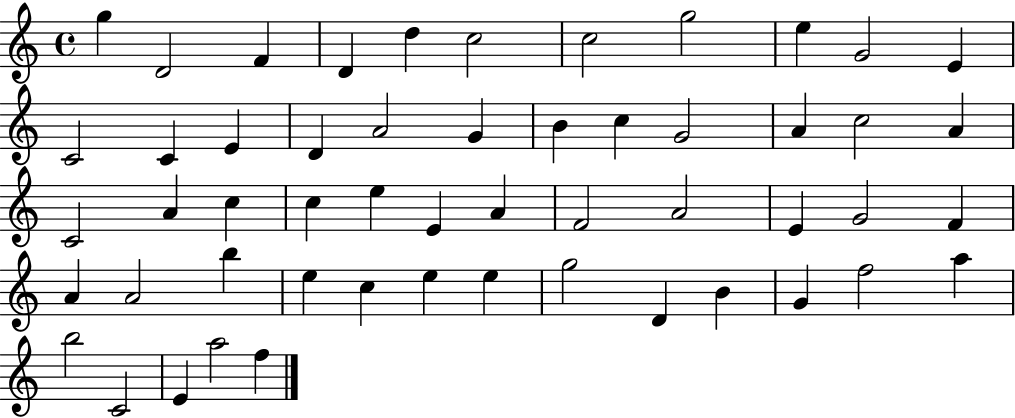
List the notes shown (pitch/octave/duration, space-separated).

G5/q D4/h F4/q D4/q D5/q C5/h C5/h G5/h E5/q G4/h E4/q C4/h C4/q E4/q D4/q A4/h G4/q B4/q C5/q G4/h A4/q C5/h A4/q C4/h A4/q C5/q C5/q E5/q E4/q A4/q F4/h A4/h E4/q G4/h F4/q A4/q A4/h B5/q E5/q C5/q E5/q E5/q G5/h D4/q B4/q G4/q F5/h A5/q B5/h C4/h E4/q A5/h F5/q